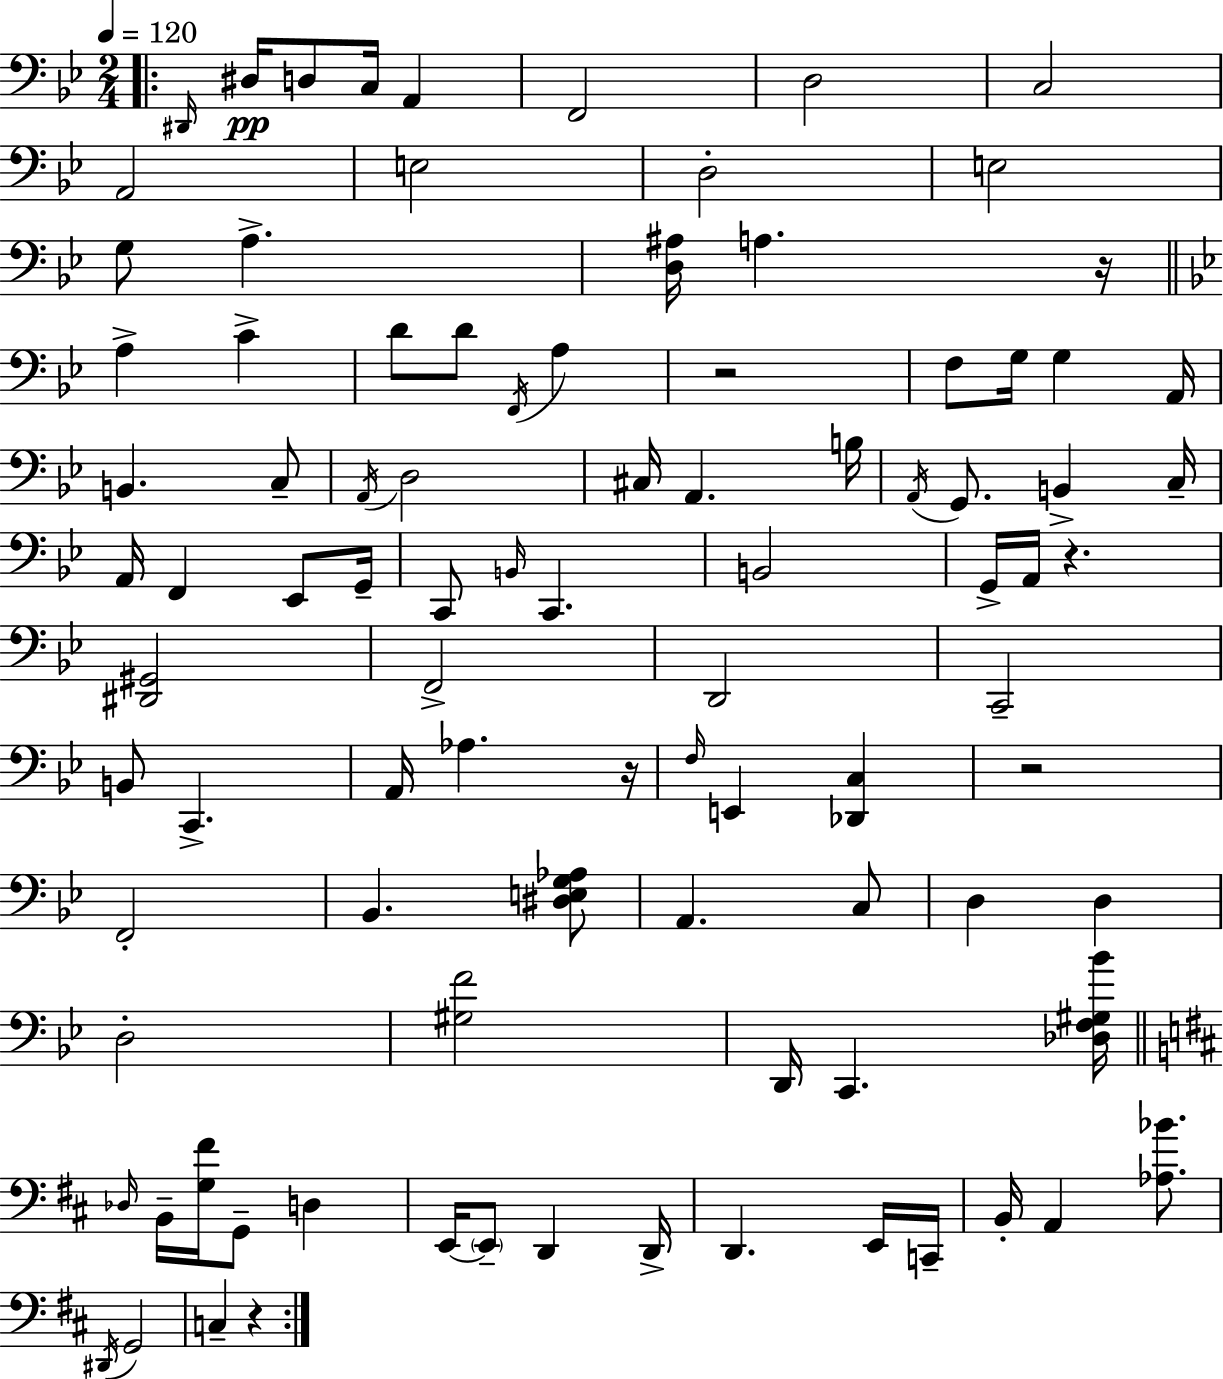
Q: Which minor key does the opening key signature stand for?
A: G minor